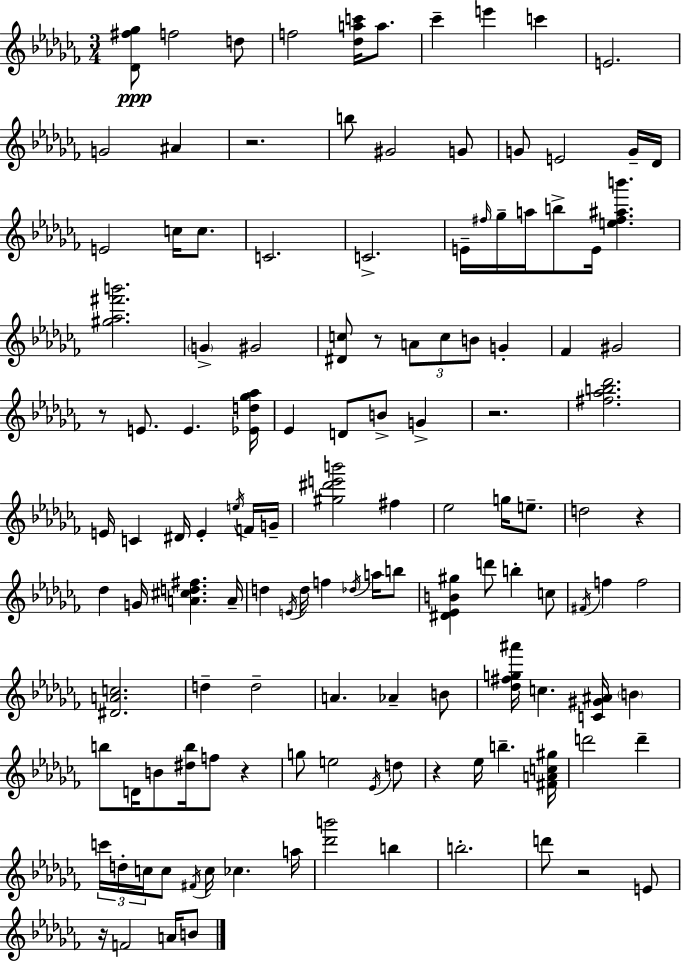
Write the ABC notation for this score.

X:1
T:
M:3/4
L:1/8
K:Abm
!ppp![D^fg] =f4 =d | =f4 [d=a=c']/2 =a3/2 | !tenuto!c'2 =e'2 =c'2 | =E6 |
=G4 ^A2 | z6 | =b ^G4 =G | =G =E4 !tenuto!=G/2 D/2 |
=E4 =c/2 =c3/2 | =C6 | !accent!=C6 | !tenuto!=E/2 {^f/2} !tenuto!g/2 =a/2 !accent!=b =E/2 [=e^f^a=b']3 |
[^ga^f'=b']6 | !accent!=G2 ^G4 | [^D=c] z (3=A =c =B .=G2 | F2 ^G4 |
z =E3/2 =E3 [_E=dga]/2 | E2 =D !accent!=B !accent!=G2 | z6 | [^fa=bd']6 |
=E/2 =C2 ^D/2 .=E2 {/=e/2} =F/2 !tenuto!=G/2 | [^g^d'=e'=b']4 ^f2 | e4 =g/2 !tenuto!=e3/2 | =d4 z2 |
d2 =G/2 [=A^c=d^f]3 !tenuto!=A/2 | =d2 {/=E/2} =d/2 =f2 {/_d/2} =a/2 =b | [^DE=B^g]2 =d' .=b2 =c | {/^F/2} =f2 =f4 |
[^D=A=c]6 | !tenuto!=d2 !tenuto!=d4 | =A3 !tenuto!_A2 =B | [d^f=g^a']/2 =c3 [=C^G^A]/2 =B2 |
=b =D/2 =B [^d=b]/2 =f z2 | =g =e4 {/_E/2} =d | z2 e/2 !tenuto!=b3 [^F=A=c^g]/2 | =d'4 !tenuto!=d'2 |
(3=c'/2 .=d/2 =c/2 =c {/^F/2} =c/2 _c3 =a/2 | [d'=b']4 =b2 | .=b6 | =d' z4 =E |
z/2 =F4 =A/2 =B |]